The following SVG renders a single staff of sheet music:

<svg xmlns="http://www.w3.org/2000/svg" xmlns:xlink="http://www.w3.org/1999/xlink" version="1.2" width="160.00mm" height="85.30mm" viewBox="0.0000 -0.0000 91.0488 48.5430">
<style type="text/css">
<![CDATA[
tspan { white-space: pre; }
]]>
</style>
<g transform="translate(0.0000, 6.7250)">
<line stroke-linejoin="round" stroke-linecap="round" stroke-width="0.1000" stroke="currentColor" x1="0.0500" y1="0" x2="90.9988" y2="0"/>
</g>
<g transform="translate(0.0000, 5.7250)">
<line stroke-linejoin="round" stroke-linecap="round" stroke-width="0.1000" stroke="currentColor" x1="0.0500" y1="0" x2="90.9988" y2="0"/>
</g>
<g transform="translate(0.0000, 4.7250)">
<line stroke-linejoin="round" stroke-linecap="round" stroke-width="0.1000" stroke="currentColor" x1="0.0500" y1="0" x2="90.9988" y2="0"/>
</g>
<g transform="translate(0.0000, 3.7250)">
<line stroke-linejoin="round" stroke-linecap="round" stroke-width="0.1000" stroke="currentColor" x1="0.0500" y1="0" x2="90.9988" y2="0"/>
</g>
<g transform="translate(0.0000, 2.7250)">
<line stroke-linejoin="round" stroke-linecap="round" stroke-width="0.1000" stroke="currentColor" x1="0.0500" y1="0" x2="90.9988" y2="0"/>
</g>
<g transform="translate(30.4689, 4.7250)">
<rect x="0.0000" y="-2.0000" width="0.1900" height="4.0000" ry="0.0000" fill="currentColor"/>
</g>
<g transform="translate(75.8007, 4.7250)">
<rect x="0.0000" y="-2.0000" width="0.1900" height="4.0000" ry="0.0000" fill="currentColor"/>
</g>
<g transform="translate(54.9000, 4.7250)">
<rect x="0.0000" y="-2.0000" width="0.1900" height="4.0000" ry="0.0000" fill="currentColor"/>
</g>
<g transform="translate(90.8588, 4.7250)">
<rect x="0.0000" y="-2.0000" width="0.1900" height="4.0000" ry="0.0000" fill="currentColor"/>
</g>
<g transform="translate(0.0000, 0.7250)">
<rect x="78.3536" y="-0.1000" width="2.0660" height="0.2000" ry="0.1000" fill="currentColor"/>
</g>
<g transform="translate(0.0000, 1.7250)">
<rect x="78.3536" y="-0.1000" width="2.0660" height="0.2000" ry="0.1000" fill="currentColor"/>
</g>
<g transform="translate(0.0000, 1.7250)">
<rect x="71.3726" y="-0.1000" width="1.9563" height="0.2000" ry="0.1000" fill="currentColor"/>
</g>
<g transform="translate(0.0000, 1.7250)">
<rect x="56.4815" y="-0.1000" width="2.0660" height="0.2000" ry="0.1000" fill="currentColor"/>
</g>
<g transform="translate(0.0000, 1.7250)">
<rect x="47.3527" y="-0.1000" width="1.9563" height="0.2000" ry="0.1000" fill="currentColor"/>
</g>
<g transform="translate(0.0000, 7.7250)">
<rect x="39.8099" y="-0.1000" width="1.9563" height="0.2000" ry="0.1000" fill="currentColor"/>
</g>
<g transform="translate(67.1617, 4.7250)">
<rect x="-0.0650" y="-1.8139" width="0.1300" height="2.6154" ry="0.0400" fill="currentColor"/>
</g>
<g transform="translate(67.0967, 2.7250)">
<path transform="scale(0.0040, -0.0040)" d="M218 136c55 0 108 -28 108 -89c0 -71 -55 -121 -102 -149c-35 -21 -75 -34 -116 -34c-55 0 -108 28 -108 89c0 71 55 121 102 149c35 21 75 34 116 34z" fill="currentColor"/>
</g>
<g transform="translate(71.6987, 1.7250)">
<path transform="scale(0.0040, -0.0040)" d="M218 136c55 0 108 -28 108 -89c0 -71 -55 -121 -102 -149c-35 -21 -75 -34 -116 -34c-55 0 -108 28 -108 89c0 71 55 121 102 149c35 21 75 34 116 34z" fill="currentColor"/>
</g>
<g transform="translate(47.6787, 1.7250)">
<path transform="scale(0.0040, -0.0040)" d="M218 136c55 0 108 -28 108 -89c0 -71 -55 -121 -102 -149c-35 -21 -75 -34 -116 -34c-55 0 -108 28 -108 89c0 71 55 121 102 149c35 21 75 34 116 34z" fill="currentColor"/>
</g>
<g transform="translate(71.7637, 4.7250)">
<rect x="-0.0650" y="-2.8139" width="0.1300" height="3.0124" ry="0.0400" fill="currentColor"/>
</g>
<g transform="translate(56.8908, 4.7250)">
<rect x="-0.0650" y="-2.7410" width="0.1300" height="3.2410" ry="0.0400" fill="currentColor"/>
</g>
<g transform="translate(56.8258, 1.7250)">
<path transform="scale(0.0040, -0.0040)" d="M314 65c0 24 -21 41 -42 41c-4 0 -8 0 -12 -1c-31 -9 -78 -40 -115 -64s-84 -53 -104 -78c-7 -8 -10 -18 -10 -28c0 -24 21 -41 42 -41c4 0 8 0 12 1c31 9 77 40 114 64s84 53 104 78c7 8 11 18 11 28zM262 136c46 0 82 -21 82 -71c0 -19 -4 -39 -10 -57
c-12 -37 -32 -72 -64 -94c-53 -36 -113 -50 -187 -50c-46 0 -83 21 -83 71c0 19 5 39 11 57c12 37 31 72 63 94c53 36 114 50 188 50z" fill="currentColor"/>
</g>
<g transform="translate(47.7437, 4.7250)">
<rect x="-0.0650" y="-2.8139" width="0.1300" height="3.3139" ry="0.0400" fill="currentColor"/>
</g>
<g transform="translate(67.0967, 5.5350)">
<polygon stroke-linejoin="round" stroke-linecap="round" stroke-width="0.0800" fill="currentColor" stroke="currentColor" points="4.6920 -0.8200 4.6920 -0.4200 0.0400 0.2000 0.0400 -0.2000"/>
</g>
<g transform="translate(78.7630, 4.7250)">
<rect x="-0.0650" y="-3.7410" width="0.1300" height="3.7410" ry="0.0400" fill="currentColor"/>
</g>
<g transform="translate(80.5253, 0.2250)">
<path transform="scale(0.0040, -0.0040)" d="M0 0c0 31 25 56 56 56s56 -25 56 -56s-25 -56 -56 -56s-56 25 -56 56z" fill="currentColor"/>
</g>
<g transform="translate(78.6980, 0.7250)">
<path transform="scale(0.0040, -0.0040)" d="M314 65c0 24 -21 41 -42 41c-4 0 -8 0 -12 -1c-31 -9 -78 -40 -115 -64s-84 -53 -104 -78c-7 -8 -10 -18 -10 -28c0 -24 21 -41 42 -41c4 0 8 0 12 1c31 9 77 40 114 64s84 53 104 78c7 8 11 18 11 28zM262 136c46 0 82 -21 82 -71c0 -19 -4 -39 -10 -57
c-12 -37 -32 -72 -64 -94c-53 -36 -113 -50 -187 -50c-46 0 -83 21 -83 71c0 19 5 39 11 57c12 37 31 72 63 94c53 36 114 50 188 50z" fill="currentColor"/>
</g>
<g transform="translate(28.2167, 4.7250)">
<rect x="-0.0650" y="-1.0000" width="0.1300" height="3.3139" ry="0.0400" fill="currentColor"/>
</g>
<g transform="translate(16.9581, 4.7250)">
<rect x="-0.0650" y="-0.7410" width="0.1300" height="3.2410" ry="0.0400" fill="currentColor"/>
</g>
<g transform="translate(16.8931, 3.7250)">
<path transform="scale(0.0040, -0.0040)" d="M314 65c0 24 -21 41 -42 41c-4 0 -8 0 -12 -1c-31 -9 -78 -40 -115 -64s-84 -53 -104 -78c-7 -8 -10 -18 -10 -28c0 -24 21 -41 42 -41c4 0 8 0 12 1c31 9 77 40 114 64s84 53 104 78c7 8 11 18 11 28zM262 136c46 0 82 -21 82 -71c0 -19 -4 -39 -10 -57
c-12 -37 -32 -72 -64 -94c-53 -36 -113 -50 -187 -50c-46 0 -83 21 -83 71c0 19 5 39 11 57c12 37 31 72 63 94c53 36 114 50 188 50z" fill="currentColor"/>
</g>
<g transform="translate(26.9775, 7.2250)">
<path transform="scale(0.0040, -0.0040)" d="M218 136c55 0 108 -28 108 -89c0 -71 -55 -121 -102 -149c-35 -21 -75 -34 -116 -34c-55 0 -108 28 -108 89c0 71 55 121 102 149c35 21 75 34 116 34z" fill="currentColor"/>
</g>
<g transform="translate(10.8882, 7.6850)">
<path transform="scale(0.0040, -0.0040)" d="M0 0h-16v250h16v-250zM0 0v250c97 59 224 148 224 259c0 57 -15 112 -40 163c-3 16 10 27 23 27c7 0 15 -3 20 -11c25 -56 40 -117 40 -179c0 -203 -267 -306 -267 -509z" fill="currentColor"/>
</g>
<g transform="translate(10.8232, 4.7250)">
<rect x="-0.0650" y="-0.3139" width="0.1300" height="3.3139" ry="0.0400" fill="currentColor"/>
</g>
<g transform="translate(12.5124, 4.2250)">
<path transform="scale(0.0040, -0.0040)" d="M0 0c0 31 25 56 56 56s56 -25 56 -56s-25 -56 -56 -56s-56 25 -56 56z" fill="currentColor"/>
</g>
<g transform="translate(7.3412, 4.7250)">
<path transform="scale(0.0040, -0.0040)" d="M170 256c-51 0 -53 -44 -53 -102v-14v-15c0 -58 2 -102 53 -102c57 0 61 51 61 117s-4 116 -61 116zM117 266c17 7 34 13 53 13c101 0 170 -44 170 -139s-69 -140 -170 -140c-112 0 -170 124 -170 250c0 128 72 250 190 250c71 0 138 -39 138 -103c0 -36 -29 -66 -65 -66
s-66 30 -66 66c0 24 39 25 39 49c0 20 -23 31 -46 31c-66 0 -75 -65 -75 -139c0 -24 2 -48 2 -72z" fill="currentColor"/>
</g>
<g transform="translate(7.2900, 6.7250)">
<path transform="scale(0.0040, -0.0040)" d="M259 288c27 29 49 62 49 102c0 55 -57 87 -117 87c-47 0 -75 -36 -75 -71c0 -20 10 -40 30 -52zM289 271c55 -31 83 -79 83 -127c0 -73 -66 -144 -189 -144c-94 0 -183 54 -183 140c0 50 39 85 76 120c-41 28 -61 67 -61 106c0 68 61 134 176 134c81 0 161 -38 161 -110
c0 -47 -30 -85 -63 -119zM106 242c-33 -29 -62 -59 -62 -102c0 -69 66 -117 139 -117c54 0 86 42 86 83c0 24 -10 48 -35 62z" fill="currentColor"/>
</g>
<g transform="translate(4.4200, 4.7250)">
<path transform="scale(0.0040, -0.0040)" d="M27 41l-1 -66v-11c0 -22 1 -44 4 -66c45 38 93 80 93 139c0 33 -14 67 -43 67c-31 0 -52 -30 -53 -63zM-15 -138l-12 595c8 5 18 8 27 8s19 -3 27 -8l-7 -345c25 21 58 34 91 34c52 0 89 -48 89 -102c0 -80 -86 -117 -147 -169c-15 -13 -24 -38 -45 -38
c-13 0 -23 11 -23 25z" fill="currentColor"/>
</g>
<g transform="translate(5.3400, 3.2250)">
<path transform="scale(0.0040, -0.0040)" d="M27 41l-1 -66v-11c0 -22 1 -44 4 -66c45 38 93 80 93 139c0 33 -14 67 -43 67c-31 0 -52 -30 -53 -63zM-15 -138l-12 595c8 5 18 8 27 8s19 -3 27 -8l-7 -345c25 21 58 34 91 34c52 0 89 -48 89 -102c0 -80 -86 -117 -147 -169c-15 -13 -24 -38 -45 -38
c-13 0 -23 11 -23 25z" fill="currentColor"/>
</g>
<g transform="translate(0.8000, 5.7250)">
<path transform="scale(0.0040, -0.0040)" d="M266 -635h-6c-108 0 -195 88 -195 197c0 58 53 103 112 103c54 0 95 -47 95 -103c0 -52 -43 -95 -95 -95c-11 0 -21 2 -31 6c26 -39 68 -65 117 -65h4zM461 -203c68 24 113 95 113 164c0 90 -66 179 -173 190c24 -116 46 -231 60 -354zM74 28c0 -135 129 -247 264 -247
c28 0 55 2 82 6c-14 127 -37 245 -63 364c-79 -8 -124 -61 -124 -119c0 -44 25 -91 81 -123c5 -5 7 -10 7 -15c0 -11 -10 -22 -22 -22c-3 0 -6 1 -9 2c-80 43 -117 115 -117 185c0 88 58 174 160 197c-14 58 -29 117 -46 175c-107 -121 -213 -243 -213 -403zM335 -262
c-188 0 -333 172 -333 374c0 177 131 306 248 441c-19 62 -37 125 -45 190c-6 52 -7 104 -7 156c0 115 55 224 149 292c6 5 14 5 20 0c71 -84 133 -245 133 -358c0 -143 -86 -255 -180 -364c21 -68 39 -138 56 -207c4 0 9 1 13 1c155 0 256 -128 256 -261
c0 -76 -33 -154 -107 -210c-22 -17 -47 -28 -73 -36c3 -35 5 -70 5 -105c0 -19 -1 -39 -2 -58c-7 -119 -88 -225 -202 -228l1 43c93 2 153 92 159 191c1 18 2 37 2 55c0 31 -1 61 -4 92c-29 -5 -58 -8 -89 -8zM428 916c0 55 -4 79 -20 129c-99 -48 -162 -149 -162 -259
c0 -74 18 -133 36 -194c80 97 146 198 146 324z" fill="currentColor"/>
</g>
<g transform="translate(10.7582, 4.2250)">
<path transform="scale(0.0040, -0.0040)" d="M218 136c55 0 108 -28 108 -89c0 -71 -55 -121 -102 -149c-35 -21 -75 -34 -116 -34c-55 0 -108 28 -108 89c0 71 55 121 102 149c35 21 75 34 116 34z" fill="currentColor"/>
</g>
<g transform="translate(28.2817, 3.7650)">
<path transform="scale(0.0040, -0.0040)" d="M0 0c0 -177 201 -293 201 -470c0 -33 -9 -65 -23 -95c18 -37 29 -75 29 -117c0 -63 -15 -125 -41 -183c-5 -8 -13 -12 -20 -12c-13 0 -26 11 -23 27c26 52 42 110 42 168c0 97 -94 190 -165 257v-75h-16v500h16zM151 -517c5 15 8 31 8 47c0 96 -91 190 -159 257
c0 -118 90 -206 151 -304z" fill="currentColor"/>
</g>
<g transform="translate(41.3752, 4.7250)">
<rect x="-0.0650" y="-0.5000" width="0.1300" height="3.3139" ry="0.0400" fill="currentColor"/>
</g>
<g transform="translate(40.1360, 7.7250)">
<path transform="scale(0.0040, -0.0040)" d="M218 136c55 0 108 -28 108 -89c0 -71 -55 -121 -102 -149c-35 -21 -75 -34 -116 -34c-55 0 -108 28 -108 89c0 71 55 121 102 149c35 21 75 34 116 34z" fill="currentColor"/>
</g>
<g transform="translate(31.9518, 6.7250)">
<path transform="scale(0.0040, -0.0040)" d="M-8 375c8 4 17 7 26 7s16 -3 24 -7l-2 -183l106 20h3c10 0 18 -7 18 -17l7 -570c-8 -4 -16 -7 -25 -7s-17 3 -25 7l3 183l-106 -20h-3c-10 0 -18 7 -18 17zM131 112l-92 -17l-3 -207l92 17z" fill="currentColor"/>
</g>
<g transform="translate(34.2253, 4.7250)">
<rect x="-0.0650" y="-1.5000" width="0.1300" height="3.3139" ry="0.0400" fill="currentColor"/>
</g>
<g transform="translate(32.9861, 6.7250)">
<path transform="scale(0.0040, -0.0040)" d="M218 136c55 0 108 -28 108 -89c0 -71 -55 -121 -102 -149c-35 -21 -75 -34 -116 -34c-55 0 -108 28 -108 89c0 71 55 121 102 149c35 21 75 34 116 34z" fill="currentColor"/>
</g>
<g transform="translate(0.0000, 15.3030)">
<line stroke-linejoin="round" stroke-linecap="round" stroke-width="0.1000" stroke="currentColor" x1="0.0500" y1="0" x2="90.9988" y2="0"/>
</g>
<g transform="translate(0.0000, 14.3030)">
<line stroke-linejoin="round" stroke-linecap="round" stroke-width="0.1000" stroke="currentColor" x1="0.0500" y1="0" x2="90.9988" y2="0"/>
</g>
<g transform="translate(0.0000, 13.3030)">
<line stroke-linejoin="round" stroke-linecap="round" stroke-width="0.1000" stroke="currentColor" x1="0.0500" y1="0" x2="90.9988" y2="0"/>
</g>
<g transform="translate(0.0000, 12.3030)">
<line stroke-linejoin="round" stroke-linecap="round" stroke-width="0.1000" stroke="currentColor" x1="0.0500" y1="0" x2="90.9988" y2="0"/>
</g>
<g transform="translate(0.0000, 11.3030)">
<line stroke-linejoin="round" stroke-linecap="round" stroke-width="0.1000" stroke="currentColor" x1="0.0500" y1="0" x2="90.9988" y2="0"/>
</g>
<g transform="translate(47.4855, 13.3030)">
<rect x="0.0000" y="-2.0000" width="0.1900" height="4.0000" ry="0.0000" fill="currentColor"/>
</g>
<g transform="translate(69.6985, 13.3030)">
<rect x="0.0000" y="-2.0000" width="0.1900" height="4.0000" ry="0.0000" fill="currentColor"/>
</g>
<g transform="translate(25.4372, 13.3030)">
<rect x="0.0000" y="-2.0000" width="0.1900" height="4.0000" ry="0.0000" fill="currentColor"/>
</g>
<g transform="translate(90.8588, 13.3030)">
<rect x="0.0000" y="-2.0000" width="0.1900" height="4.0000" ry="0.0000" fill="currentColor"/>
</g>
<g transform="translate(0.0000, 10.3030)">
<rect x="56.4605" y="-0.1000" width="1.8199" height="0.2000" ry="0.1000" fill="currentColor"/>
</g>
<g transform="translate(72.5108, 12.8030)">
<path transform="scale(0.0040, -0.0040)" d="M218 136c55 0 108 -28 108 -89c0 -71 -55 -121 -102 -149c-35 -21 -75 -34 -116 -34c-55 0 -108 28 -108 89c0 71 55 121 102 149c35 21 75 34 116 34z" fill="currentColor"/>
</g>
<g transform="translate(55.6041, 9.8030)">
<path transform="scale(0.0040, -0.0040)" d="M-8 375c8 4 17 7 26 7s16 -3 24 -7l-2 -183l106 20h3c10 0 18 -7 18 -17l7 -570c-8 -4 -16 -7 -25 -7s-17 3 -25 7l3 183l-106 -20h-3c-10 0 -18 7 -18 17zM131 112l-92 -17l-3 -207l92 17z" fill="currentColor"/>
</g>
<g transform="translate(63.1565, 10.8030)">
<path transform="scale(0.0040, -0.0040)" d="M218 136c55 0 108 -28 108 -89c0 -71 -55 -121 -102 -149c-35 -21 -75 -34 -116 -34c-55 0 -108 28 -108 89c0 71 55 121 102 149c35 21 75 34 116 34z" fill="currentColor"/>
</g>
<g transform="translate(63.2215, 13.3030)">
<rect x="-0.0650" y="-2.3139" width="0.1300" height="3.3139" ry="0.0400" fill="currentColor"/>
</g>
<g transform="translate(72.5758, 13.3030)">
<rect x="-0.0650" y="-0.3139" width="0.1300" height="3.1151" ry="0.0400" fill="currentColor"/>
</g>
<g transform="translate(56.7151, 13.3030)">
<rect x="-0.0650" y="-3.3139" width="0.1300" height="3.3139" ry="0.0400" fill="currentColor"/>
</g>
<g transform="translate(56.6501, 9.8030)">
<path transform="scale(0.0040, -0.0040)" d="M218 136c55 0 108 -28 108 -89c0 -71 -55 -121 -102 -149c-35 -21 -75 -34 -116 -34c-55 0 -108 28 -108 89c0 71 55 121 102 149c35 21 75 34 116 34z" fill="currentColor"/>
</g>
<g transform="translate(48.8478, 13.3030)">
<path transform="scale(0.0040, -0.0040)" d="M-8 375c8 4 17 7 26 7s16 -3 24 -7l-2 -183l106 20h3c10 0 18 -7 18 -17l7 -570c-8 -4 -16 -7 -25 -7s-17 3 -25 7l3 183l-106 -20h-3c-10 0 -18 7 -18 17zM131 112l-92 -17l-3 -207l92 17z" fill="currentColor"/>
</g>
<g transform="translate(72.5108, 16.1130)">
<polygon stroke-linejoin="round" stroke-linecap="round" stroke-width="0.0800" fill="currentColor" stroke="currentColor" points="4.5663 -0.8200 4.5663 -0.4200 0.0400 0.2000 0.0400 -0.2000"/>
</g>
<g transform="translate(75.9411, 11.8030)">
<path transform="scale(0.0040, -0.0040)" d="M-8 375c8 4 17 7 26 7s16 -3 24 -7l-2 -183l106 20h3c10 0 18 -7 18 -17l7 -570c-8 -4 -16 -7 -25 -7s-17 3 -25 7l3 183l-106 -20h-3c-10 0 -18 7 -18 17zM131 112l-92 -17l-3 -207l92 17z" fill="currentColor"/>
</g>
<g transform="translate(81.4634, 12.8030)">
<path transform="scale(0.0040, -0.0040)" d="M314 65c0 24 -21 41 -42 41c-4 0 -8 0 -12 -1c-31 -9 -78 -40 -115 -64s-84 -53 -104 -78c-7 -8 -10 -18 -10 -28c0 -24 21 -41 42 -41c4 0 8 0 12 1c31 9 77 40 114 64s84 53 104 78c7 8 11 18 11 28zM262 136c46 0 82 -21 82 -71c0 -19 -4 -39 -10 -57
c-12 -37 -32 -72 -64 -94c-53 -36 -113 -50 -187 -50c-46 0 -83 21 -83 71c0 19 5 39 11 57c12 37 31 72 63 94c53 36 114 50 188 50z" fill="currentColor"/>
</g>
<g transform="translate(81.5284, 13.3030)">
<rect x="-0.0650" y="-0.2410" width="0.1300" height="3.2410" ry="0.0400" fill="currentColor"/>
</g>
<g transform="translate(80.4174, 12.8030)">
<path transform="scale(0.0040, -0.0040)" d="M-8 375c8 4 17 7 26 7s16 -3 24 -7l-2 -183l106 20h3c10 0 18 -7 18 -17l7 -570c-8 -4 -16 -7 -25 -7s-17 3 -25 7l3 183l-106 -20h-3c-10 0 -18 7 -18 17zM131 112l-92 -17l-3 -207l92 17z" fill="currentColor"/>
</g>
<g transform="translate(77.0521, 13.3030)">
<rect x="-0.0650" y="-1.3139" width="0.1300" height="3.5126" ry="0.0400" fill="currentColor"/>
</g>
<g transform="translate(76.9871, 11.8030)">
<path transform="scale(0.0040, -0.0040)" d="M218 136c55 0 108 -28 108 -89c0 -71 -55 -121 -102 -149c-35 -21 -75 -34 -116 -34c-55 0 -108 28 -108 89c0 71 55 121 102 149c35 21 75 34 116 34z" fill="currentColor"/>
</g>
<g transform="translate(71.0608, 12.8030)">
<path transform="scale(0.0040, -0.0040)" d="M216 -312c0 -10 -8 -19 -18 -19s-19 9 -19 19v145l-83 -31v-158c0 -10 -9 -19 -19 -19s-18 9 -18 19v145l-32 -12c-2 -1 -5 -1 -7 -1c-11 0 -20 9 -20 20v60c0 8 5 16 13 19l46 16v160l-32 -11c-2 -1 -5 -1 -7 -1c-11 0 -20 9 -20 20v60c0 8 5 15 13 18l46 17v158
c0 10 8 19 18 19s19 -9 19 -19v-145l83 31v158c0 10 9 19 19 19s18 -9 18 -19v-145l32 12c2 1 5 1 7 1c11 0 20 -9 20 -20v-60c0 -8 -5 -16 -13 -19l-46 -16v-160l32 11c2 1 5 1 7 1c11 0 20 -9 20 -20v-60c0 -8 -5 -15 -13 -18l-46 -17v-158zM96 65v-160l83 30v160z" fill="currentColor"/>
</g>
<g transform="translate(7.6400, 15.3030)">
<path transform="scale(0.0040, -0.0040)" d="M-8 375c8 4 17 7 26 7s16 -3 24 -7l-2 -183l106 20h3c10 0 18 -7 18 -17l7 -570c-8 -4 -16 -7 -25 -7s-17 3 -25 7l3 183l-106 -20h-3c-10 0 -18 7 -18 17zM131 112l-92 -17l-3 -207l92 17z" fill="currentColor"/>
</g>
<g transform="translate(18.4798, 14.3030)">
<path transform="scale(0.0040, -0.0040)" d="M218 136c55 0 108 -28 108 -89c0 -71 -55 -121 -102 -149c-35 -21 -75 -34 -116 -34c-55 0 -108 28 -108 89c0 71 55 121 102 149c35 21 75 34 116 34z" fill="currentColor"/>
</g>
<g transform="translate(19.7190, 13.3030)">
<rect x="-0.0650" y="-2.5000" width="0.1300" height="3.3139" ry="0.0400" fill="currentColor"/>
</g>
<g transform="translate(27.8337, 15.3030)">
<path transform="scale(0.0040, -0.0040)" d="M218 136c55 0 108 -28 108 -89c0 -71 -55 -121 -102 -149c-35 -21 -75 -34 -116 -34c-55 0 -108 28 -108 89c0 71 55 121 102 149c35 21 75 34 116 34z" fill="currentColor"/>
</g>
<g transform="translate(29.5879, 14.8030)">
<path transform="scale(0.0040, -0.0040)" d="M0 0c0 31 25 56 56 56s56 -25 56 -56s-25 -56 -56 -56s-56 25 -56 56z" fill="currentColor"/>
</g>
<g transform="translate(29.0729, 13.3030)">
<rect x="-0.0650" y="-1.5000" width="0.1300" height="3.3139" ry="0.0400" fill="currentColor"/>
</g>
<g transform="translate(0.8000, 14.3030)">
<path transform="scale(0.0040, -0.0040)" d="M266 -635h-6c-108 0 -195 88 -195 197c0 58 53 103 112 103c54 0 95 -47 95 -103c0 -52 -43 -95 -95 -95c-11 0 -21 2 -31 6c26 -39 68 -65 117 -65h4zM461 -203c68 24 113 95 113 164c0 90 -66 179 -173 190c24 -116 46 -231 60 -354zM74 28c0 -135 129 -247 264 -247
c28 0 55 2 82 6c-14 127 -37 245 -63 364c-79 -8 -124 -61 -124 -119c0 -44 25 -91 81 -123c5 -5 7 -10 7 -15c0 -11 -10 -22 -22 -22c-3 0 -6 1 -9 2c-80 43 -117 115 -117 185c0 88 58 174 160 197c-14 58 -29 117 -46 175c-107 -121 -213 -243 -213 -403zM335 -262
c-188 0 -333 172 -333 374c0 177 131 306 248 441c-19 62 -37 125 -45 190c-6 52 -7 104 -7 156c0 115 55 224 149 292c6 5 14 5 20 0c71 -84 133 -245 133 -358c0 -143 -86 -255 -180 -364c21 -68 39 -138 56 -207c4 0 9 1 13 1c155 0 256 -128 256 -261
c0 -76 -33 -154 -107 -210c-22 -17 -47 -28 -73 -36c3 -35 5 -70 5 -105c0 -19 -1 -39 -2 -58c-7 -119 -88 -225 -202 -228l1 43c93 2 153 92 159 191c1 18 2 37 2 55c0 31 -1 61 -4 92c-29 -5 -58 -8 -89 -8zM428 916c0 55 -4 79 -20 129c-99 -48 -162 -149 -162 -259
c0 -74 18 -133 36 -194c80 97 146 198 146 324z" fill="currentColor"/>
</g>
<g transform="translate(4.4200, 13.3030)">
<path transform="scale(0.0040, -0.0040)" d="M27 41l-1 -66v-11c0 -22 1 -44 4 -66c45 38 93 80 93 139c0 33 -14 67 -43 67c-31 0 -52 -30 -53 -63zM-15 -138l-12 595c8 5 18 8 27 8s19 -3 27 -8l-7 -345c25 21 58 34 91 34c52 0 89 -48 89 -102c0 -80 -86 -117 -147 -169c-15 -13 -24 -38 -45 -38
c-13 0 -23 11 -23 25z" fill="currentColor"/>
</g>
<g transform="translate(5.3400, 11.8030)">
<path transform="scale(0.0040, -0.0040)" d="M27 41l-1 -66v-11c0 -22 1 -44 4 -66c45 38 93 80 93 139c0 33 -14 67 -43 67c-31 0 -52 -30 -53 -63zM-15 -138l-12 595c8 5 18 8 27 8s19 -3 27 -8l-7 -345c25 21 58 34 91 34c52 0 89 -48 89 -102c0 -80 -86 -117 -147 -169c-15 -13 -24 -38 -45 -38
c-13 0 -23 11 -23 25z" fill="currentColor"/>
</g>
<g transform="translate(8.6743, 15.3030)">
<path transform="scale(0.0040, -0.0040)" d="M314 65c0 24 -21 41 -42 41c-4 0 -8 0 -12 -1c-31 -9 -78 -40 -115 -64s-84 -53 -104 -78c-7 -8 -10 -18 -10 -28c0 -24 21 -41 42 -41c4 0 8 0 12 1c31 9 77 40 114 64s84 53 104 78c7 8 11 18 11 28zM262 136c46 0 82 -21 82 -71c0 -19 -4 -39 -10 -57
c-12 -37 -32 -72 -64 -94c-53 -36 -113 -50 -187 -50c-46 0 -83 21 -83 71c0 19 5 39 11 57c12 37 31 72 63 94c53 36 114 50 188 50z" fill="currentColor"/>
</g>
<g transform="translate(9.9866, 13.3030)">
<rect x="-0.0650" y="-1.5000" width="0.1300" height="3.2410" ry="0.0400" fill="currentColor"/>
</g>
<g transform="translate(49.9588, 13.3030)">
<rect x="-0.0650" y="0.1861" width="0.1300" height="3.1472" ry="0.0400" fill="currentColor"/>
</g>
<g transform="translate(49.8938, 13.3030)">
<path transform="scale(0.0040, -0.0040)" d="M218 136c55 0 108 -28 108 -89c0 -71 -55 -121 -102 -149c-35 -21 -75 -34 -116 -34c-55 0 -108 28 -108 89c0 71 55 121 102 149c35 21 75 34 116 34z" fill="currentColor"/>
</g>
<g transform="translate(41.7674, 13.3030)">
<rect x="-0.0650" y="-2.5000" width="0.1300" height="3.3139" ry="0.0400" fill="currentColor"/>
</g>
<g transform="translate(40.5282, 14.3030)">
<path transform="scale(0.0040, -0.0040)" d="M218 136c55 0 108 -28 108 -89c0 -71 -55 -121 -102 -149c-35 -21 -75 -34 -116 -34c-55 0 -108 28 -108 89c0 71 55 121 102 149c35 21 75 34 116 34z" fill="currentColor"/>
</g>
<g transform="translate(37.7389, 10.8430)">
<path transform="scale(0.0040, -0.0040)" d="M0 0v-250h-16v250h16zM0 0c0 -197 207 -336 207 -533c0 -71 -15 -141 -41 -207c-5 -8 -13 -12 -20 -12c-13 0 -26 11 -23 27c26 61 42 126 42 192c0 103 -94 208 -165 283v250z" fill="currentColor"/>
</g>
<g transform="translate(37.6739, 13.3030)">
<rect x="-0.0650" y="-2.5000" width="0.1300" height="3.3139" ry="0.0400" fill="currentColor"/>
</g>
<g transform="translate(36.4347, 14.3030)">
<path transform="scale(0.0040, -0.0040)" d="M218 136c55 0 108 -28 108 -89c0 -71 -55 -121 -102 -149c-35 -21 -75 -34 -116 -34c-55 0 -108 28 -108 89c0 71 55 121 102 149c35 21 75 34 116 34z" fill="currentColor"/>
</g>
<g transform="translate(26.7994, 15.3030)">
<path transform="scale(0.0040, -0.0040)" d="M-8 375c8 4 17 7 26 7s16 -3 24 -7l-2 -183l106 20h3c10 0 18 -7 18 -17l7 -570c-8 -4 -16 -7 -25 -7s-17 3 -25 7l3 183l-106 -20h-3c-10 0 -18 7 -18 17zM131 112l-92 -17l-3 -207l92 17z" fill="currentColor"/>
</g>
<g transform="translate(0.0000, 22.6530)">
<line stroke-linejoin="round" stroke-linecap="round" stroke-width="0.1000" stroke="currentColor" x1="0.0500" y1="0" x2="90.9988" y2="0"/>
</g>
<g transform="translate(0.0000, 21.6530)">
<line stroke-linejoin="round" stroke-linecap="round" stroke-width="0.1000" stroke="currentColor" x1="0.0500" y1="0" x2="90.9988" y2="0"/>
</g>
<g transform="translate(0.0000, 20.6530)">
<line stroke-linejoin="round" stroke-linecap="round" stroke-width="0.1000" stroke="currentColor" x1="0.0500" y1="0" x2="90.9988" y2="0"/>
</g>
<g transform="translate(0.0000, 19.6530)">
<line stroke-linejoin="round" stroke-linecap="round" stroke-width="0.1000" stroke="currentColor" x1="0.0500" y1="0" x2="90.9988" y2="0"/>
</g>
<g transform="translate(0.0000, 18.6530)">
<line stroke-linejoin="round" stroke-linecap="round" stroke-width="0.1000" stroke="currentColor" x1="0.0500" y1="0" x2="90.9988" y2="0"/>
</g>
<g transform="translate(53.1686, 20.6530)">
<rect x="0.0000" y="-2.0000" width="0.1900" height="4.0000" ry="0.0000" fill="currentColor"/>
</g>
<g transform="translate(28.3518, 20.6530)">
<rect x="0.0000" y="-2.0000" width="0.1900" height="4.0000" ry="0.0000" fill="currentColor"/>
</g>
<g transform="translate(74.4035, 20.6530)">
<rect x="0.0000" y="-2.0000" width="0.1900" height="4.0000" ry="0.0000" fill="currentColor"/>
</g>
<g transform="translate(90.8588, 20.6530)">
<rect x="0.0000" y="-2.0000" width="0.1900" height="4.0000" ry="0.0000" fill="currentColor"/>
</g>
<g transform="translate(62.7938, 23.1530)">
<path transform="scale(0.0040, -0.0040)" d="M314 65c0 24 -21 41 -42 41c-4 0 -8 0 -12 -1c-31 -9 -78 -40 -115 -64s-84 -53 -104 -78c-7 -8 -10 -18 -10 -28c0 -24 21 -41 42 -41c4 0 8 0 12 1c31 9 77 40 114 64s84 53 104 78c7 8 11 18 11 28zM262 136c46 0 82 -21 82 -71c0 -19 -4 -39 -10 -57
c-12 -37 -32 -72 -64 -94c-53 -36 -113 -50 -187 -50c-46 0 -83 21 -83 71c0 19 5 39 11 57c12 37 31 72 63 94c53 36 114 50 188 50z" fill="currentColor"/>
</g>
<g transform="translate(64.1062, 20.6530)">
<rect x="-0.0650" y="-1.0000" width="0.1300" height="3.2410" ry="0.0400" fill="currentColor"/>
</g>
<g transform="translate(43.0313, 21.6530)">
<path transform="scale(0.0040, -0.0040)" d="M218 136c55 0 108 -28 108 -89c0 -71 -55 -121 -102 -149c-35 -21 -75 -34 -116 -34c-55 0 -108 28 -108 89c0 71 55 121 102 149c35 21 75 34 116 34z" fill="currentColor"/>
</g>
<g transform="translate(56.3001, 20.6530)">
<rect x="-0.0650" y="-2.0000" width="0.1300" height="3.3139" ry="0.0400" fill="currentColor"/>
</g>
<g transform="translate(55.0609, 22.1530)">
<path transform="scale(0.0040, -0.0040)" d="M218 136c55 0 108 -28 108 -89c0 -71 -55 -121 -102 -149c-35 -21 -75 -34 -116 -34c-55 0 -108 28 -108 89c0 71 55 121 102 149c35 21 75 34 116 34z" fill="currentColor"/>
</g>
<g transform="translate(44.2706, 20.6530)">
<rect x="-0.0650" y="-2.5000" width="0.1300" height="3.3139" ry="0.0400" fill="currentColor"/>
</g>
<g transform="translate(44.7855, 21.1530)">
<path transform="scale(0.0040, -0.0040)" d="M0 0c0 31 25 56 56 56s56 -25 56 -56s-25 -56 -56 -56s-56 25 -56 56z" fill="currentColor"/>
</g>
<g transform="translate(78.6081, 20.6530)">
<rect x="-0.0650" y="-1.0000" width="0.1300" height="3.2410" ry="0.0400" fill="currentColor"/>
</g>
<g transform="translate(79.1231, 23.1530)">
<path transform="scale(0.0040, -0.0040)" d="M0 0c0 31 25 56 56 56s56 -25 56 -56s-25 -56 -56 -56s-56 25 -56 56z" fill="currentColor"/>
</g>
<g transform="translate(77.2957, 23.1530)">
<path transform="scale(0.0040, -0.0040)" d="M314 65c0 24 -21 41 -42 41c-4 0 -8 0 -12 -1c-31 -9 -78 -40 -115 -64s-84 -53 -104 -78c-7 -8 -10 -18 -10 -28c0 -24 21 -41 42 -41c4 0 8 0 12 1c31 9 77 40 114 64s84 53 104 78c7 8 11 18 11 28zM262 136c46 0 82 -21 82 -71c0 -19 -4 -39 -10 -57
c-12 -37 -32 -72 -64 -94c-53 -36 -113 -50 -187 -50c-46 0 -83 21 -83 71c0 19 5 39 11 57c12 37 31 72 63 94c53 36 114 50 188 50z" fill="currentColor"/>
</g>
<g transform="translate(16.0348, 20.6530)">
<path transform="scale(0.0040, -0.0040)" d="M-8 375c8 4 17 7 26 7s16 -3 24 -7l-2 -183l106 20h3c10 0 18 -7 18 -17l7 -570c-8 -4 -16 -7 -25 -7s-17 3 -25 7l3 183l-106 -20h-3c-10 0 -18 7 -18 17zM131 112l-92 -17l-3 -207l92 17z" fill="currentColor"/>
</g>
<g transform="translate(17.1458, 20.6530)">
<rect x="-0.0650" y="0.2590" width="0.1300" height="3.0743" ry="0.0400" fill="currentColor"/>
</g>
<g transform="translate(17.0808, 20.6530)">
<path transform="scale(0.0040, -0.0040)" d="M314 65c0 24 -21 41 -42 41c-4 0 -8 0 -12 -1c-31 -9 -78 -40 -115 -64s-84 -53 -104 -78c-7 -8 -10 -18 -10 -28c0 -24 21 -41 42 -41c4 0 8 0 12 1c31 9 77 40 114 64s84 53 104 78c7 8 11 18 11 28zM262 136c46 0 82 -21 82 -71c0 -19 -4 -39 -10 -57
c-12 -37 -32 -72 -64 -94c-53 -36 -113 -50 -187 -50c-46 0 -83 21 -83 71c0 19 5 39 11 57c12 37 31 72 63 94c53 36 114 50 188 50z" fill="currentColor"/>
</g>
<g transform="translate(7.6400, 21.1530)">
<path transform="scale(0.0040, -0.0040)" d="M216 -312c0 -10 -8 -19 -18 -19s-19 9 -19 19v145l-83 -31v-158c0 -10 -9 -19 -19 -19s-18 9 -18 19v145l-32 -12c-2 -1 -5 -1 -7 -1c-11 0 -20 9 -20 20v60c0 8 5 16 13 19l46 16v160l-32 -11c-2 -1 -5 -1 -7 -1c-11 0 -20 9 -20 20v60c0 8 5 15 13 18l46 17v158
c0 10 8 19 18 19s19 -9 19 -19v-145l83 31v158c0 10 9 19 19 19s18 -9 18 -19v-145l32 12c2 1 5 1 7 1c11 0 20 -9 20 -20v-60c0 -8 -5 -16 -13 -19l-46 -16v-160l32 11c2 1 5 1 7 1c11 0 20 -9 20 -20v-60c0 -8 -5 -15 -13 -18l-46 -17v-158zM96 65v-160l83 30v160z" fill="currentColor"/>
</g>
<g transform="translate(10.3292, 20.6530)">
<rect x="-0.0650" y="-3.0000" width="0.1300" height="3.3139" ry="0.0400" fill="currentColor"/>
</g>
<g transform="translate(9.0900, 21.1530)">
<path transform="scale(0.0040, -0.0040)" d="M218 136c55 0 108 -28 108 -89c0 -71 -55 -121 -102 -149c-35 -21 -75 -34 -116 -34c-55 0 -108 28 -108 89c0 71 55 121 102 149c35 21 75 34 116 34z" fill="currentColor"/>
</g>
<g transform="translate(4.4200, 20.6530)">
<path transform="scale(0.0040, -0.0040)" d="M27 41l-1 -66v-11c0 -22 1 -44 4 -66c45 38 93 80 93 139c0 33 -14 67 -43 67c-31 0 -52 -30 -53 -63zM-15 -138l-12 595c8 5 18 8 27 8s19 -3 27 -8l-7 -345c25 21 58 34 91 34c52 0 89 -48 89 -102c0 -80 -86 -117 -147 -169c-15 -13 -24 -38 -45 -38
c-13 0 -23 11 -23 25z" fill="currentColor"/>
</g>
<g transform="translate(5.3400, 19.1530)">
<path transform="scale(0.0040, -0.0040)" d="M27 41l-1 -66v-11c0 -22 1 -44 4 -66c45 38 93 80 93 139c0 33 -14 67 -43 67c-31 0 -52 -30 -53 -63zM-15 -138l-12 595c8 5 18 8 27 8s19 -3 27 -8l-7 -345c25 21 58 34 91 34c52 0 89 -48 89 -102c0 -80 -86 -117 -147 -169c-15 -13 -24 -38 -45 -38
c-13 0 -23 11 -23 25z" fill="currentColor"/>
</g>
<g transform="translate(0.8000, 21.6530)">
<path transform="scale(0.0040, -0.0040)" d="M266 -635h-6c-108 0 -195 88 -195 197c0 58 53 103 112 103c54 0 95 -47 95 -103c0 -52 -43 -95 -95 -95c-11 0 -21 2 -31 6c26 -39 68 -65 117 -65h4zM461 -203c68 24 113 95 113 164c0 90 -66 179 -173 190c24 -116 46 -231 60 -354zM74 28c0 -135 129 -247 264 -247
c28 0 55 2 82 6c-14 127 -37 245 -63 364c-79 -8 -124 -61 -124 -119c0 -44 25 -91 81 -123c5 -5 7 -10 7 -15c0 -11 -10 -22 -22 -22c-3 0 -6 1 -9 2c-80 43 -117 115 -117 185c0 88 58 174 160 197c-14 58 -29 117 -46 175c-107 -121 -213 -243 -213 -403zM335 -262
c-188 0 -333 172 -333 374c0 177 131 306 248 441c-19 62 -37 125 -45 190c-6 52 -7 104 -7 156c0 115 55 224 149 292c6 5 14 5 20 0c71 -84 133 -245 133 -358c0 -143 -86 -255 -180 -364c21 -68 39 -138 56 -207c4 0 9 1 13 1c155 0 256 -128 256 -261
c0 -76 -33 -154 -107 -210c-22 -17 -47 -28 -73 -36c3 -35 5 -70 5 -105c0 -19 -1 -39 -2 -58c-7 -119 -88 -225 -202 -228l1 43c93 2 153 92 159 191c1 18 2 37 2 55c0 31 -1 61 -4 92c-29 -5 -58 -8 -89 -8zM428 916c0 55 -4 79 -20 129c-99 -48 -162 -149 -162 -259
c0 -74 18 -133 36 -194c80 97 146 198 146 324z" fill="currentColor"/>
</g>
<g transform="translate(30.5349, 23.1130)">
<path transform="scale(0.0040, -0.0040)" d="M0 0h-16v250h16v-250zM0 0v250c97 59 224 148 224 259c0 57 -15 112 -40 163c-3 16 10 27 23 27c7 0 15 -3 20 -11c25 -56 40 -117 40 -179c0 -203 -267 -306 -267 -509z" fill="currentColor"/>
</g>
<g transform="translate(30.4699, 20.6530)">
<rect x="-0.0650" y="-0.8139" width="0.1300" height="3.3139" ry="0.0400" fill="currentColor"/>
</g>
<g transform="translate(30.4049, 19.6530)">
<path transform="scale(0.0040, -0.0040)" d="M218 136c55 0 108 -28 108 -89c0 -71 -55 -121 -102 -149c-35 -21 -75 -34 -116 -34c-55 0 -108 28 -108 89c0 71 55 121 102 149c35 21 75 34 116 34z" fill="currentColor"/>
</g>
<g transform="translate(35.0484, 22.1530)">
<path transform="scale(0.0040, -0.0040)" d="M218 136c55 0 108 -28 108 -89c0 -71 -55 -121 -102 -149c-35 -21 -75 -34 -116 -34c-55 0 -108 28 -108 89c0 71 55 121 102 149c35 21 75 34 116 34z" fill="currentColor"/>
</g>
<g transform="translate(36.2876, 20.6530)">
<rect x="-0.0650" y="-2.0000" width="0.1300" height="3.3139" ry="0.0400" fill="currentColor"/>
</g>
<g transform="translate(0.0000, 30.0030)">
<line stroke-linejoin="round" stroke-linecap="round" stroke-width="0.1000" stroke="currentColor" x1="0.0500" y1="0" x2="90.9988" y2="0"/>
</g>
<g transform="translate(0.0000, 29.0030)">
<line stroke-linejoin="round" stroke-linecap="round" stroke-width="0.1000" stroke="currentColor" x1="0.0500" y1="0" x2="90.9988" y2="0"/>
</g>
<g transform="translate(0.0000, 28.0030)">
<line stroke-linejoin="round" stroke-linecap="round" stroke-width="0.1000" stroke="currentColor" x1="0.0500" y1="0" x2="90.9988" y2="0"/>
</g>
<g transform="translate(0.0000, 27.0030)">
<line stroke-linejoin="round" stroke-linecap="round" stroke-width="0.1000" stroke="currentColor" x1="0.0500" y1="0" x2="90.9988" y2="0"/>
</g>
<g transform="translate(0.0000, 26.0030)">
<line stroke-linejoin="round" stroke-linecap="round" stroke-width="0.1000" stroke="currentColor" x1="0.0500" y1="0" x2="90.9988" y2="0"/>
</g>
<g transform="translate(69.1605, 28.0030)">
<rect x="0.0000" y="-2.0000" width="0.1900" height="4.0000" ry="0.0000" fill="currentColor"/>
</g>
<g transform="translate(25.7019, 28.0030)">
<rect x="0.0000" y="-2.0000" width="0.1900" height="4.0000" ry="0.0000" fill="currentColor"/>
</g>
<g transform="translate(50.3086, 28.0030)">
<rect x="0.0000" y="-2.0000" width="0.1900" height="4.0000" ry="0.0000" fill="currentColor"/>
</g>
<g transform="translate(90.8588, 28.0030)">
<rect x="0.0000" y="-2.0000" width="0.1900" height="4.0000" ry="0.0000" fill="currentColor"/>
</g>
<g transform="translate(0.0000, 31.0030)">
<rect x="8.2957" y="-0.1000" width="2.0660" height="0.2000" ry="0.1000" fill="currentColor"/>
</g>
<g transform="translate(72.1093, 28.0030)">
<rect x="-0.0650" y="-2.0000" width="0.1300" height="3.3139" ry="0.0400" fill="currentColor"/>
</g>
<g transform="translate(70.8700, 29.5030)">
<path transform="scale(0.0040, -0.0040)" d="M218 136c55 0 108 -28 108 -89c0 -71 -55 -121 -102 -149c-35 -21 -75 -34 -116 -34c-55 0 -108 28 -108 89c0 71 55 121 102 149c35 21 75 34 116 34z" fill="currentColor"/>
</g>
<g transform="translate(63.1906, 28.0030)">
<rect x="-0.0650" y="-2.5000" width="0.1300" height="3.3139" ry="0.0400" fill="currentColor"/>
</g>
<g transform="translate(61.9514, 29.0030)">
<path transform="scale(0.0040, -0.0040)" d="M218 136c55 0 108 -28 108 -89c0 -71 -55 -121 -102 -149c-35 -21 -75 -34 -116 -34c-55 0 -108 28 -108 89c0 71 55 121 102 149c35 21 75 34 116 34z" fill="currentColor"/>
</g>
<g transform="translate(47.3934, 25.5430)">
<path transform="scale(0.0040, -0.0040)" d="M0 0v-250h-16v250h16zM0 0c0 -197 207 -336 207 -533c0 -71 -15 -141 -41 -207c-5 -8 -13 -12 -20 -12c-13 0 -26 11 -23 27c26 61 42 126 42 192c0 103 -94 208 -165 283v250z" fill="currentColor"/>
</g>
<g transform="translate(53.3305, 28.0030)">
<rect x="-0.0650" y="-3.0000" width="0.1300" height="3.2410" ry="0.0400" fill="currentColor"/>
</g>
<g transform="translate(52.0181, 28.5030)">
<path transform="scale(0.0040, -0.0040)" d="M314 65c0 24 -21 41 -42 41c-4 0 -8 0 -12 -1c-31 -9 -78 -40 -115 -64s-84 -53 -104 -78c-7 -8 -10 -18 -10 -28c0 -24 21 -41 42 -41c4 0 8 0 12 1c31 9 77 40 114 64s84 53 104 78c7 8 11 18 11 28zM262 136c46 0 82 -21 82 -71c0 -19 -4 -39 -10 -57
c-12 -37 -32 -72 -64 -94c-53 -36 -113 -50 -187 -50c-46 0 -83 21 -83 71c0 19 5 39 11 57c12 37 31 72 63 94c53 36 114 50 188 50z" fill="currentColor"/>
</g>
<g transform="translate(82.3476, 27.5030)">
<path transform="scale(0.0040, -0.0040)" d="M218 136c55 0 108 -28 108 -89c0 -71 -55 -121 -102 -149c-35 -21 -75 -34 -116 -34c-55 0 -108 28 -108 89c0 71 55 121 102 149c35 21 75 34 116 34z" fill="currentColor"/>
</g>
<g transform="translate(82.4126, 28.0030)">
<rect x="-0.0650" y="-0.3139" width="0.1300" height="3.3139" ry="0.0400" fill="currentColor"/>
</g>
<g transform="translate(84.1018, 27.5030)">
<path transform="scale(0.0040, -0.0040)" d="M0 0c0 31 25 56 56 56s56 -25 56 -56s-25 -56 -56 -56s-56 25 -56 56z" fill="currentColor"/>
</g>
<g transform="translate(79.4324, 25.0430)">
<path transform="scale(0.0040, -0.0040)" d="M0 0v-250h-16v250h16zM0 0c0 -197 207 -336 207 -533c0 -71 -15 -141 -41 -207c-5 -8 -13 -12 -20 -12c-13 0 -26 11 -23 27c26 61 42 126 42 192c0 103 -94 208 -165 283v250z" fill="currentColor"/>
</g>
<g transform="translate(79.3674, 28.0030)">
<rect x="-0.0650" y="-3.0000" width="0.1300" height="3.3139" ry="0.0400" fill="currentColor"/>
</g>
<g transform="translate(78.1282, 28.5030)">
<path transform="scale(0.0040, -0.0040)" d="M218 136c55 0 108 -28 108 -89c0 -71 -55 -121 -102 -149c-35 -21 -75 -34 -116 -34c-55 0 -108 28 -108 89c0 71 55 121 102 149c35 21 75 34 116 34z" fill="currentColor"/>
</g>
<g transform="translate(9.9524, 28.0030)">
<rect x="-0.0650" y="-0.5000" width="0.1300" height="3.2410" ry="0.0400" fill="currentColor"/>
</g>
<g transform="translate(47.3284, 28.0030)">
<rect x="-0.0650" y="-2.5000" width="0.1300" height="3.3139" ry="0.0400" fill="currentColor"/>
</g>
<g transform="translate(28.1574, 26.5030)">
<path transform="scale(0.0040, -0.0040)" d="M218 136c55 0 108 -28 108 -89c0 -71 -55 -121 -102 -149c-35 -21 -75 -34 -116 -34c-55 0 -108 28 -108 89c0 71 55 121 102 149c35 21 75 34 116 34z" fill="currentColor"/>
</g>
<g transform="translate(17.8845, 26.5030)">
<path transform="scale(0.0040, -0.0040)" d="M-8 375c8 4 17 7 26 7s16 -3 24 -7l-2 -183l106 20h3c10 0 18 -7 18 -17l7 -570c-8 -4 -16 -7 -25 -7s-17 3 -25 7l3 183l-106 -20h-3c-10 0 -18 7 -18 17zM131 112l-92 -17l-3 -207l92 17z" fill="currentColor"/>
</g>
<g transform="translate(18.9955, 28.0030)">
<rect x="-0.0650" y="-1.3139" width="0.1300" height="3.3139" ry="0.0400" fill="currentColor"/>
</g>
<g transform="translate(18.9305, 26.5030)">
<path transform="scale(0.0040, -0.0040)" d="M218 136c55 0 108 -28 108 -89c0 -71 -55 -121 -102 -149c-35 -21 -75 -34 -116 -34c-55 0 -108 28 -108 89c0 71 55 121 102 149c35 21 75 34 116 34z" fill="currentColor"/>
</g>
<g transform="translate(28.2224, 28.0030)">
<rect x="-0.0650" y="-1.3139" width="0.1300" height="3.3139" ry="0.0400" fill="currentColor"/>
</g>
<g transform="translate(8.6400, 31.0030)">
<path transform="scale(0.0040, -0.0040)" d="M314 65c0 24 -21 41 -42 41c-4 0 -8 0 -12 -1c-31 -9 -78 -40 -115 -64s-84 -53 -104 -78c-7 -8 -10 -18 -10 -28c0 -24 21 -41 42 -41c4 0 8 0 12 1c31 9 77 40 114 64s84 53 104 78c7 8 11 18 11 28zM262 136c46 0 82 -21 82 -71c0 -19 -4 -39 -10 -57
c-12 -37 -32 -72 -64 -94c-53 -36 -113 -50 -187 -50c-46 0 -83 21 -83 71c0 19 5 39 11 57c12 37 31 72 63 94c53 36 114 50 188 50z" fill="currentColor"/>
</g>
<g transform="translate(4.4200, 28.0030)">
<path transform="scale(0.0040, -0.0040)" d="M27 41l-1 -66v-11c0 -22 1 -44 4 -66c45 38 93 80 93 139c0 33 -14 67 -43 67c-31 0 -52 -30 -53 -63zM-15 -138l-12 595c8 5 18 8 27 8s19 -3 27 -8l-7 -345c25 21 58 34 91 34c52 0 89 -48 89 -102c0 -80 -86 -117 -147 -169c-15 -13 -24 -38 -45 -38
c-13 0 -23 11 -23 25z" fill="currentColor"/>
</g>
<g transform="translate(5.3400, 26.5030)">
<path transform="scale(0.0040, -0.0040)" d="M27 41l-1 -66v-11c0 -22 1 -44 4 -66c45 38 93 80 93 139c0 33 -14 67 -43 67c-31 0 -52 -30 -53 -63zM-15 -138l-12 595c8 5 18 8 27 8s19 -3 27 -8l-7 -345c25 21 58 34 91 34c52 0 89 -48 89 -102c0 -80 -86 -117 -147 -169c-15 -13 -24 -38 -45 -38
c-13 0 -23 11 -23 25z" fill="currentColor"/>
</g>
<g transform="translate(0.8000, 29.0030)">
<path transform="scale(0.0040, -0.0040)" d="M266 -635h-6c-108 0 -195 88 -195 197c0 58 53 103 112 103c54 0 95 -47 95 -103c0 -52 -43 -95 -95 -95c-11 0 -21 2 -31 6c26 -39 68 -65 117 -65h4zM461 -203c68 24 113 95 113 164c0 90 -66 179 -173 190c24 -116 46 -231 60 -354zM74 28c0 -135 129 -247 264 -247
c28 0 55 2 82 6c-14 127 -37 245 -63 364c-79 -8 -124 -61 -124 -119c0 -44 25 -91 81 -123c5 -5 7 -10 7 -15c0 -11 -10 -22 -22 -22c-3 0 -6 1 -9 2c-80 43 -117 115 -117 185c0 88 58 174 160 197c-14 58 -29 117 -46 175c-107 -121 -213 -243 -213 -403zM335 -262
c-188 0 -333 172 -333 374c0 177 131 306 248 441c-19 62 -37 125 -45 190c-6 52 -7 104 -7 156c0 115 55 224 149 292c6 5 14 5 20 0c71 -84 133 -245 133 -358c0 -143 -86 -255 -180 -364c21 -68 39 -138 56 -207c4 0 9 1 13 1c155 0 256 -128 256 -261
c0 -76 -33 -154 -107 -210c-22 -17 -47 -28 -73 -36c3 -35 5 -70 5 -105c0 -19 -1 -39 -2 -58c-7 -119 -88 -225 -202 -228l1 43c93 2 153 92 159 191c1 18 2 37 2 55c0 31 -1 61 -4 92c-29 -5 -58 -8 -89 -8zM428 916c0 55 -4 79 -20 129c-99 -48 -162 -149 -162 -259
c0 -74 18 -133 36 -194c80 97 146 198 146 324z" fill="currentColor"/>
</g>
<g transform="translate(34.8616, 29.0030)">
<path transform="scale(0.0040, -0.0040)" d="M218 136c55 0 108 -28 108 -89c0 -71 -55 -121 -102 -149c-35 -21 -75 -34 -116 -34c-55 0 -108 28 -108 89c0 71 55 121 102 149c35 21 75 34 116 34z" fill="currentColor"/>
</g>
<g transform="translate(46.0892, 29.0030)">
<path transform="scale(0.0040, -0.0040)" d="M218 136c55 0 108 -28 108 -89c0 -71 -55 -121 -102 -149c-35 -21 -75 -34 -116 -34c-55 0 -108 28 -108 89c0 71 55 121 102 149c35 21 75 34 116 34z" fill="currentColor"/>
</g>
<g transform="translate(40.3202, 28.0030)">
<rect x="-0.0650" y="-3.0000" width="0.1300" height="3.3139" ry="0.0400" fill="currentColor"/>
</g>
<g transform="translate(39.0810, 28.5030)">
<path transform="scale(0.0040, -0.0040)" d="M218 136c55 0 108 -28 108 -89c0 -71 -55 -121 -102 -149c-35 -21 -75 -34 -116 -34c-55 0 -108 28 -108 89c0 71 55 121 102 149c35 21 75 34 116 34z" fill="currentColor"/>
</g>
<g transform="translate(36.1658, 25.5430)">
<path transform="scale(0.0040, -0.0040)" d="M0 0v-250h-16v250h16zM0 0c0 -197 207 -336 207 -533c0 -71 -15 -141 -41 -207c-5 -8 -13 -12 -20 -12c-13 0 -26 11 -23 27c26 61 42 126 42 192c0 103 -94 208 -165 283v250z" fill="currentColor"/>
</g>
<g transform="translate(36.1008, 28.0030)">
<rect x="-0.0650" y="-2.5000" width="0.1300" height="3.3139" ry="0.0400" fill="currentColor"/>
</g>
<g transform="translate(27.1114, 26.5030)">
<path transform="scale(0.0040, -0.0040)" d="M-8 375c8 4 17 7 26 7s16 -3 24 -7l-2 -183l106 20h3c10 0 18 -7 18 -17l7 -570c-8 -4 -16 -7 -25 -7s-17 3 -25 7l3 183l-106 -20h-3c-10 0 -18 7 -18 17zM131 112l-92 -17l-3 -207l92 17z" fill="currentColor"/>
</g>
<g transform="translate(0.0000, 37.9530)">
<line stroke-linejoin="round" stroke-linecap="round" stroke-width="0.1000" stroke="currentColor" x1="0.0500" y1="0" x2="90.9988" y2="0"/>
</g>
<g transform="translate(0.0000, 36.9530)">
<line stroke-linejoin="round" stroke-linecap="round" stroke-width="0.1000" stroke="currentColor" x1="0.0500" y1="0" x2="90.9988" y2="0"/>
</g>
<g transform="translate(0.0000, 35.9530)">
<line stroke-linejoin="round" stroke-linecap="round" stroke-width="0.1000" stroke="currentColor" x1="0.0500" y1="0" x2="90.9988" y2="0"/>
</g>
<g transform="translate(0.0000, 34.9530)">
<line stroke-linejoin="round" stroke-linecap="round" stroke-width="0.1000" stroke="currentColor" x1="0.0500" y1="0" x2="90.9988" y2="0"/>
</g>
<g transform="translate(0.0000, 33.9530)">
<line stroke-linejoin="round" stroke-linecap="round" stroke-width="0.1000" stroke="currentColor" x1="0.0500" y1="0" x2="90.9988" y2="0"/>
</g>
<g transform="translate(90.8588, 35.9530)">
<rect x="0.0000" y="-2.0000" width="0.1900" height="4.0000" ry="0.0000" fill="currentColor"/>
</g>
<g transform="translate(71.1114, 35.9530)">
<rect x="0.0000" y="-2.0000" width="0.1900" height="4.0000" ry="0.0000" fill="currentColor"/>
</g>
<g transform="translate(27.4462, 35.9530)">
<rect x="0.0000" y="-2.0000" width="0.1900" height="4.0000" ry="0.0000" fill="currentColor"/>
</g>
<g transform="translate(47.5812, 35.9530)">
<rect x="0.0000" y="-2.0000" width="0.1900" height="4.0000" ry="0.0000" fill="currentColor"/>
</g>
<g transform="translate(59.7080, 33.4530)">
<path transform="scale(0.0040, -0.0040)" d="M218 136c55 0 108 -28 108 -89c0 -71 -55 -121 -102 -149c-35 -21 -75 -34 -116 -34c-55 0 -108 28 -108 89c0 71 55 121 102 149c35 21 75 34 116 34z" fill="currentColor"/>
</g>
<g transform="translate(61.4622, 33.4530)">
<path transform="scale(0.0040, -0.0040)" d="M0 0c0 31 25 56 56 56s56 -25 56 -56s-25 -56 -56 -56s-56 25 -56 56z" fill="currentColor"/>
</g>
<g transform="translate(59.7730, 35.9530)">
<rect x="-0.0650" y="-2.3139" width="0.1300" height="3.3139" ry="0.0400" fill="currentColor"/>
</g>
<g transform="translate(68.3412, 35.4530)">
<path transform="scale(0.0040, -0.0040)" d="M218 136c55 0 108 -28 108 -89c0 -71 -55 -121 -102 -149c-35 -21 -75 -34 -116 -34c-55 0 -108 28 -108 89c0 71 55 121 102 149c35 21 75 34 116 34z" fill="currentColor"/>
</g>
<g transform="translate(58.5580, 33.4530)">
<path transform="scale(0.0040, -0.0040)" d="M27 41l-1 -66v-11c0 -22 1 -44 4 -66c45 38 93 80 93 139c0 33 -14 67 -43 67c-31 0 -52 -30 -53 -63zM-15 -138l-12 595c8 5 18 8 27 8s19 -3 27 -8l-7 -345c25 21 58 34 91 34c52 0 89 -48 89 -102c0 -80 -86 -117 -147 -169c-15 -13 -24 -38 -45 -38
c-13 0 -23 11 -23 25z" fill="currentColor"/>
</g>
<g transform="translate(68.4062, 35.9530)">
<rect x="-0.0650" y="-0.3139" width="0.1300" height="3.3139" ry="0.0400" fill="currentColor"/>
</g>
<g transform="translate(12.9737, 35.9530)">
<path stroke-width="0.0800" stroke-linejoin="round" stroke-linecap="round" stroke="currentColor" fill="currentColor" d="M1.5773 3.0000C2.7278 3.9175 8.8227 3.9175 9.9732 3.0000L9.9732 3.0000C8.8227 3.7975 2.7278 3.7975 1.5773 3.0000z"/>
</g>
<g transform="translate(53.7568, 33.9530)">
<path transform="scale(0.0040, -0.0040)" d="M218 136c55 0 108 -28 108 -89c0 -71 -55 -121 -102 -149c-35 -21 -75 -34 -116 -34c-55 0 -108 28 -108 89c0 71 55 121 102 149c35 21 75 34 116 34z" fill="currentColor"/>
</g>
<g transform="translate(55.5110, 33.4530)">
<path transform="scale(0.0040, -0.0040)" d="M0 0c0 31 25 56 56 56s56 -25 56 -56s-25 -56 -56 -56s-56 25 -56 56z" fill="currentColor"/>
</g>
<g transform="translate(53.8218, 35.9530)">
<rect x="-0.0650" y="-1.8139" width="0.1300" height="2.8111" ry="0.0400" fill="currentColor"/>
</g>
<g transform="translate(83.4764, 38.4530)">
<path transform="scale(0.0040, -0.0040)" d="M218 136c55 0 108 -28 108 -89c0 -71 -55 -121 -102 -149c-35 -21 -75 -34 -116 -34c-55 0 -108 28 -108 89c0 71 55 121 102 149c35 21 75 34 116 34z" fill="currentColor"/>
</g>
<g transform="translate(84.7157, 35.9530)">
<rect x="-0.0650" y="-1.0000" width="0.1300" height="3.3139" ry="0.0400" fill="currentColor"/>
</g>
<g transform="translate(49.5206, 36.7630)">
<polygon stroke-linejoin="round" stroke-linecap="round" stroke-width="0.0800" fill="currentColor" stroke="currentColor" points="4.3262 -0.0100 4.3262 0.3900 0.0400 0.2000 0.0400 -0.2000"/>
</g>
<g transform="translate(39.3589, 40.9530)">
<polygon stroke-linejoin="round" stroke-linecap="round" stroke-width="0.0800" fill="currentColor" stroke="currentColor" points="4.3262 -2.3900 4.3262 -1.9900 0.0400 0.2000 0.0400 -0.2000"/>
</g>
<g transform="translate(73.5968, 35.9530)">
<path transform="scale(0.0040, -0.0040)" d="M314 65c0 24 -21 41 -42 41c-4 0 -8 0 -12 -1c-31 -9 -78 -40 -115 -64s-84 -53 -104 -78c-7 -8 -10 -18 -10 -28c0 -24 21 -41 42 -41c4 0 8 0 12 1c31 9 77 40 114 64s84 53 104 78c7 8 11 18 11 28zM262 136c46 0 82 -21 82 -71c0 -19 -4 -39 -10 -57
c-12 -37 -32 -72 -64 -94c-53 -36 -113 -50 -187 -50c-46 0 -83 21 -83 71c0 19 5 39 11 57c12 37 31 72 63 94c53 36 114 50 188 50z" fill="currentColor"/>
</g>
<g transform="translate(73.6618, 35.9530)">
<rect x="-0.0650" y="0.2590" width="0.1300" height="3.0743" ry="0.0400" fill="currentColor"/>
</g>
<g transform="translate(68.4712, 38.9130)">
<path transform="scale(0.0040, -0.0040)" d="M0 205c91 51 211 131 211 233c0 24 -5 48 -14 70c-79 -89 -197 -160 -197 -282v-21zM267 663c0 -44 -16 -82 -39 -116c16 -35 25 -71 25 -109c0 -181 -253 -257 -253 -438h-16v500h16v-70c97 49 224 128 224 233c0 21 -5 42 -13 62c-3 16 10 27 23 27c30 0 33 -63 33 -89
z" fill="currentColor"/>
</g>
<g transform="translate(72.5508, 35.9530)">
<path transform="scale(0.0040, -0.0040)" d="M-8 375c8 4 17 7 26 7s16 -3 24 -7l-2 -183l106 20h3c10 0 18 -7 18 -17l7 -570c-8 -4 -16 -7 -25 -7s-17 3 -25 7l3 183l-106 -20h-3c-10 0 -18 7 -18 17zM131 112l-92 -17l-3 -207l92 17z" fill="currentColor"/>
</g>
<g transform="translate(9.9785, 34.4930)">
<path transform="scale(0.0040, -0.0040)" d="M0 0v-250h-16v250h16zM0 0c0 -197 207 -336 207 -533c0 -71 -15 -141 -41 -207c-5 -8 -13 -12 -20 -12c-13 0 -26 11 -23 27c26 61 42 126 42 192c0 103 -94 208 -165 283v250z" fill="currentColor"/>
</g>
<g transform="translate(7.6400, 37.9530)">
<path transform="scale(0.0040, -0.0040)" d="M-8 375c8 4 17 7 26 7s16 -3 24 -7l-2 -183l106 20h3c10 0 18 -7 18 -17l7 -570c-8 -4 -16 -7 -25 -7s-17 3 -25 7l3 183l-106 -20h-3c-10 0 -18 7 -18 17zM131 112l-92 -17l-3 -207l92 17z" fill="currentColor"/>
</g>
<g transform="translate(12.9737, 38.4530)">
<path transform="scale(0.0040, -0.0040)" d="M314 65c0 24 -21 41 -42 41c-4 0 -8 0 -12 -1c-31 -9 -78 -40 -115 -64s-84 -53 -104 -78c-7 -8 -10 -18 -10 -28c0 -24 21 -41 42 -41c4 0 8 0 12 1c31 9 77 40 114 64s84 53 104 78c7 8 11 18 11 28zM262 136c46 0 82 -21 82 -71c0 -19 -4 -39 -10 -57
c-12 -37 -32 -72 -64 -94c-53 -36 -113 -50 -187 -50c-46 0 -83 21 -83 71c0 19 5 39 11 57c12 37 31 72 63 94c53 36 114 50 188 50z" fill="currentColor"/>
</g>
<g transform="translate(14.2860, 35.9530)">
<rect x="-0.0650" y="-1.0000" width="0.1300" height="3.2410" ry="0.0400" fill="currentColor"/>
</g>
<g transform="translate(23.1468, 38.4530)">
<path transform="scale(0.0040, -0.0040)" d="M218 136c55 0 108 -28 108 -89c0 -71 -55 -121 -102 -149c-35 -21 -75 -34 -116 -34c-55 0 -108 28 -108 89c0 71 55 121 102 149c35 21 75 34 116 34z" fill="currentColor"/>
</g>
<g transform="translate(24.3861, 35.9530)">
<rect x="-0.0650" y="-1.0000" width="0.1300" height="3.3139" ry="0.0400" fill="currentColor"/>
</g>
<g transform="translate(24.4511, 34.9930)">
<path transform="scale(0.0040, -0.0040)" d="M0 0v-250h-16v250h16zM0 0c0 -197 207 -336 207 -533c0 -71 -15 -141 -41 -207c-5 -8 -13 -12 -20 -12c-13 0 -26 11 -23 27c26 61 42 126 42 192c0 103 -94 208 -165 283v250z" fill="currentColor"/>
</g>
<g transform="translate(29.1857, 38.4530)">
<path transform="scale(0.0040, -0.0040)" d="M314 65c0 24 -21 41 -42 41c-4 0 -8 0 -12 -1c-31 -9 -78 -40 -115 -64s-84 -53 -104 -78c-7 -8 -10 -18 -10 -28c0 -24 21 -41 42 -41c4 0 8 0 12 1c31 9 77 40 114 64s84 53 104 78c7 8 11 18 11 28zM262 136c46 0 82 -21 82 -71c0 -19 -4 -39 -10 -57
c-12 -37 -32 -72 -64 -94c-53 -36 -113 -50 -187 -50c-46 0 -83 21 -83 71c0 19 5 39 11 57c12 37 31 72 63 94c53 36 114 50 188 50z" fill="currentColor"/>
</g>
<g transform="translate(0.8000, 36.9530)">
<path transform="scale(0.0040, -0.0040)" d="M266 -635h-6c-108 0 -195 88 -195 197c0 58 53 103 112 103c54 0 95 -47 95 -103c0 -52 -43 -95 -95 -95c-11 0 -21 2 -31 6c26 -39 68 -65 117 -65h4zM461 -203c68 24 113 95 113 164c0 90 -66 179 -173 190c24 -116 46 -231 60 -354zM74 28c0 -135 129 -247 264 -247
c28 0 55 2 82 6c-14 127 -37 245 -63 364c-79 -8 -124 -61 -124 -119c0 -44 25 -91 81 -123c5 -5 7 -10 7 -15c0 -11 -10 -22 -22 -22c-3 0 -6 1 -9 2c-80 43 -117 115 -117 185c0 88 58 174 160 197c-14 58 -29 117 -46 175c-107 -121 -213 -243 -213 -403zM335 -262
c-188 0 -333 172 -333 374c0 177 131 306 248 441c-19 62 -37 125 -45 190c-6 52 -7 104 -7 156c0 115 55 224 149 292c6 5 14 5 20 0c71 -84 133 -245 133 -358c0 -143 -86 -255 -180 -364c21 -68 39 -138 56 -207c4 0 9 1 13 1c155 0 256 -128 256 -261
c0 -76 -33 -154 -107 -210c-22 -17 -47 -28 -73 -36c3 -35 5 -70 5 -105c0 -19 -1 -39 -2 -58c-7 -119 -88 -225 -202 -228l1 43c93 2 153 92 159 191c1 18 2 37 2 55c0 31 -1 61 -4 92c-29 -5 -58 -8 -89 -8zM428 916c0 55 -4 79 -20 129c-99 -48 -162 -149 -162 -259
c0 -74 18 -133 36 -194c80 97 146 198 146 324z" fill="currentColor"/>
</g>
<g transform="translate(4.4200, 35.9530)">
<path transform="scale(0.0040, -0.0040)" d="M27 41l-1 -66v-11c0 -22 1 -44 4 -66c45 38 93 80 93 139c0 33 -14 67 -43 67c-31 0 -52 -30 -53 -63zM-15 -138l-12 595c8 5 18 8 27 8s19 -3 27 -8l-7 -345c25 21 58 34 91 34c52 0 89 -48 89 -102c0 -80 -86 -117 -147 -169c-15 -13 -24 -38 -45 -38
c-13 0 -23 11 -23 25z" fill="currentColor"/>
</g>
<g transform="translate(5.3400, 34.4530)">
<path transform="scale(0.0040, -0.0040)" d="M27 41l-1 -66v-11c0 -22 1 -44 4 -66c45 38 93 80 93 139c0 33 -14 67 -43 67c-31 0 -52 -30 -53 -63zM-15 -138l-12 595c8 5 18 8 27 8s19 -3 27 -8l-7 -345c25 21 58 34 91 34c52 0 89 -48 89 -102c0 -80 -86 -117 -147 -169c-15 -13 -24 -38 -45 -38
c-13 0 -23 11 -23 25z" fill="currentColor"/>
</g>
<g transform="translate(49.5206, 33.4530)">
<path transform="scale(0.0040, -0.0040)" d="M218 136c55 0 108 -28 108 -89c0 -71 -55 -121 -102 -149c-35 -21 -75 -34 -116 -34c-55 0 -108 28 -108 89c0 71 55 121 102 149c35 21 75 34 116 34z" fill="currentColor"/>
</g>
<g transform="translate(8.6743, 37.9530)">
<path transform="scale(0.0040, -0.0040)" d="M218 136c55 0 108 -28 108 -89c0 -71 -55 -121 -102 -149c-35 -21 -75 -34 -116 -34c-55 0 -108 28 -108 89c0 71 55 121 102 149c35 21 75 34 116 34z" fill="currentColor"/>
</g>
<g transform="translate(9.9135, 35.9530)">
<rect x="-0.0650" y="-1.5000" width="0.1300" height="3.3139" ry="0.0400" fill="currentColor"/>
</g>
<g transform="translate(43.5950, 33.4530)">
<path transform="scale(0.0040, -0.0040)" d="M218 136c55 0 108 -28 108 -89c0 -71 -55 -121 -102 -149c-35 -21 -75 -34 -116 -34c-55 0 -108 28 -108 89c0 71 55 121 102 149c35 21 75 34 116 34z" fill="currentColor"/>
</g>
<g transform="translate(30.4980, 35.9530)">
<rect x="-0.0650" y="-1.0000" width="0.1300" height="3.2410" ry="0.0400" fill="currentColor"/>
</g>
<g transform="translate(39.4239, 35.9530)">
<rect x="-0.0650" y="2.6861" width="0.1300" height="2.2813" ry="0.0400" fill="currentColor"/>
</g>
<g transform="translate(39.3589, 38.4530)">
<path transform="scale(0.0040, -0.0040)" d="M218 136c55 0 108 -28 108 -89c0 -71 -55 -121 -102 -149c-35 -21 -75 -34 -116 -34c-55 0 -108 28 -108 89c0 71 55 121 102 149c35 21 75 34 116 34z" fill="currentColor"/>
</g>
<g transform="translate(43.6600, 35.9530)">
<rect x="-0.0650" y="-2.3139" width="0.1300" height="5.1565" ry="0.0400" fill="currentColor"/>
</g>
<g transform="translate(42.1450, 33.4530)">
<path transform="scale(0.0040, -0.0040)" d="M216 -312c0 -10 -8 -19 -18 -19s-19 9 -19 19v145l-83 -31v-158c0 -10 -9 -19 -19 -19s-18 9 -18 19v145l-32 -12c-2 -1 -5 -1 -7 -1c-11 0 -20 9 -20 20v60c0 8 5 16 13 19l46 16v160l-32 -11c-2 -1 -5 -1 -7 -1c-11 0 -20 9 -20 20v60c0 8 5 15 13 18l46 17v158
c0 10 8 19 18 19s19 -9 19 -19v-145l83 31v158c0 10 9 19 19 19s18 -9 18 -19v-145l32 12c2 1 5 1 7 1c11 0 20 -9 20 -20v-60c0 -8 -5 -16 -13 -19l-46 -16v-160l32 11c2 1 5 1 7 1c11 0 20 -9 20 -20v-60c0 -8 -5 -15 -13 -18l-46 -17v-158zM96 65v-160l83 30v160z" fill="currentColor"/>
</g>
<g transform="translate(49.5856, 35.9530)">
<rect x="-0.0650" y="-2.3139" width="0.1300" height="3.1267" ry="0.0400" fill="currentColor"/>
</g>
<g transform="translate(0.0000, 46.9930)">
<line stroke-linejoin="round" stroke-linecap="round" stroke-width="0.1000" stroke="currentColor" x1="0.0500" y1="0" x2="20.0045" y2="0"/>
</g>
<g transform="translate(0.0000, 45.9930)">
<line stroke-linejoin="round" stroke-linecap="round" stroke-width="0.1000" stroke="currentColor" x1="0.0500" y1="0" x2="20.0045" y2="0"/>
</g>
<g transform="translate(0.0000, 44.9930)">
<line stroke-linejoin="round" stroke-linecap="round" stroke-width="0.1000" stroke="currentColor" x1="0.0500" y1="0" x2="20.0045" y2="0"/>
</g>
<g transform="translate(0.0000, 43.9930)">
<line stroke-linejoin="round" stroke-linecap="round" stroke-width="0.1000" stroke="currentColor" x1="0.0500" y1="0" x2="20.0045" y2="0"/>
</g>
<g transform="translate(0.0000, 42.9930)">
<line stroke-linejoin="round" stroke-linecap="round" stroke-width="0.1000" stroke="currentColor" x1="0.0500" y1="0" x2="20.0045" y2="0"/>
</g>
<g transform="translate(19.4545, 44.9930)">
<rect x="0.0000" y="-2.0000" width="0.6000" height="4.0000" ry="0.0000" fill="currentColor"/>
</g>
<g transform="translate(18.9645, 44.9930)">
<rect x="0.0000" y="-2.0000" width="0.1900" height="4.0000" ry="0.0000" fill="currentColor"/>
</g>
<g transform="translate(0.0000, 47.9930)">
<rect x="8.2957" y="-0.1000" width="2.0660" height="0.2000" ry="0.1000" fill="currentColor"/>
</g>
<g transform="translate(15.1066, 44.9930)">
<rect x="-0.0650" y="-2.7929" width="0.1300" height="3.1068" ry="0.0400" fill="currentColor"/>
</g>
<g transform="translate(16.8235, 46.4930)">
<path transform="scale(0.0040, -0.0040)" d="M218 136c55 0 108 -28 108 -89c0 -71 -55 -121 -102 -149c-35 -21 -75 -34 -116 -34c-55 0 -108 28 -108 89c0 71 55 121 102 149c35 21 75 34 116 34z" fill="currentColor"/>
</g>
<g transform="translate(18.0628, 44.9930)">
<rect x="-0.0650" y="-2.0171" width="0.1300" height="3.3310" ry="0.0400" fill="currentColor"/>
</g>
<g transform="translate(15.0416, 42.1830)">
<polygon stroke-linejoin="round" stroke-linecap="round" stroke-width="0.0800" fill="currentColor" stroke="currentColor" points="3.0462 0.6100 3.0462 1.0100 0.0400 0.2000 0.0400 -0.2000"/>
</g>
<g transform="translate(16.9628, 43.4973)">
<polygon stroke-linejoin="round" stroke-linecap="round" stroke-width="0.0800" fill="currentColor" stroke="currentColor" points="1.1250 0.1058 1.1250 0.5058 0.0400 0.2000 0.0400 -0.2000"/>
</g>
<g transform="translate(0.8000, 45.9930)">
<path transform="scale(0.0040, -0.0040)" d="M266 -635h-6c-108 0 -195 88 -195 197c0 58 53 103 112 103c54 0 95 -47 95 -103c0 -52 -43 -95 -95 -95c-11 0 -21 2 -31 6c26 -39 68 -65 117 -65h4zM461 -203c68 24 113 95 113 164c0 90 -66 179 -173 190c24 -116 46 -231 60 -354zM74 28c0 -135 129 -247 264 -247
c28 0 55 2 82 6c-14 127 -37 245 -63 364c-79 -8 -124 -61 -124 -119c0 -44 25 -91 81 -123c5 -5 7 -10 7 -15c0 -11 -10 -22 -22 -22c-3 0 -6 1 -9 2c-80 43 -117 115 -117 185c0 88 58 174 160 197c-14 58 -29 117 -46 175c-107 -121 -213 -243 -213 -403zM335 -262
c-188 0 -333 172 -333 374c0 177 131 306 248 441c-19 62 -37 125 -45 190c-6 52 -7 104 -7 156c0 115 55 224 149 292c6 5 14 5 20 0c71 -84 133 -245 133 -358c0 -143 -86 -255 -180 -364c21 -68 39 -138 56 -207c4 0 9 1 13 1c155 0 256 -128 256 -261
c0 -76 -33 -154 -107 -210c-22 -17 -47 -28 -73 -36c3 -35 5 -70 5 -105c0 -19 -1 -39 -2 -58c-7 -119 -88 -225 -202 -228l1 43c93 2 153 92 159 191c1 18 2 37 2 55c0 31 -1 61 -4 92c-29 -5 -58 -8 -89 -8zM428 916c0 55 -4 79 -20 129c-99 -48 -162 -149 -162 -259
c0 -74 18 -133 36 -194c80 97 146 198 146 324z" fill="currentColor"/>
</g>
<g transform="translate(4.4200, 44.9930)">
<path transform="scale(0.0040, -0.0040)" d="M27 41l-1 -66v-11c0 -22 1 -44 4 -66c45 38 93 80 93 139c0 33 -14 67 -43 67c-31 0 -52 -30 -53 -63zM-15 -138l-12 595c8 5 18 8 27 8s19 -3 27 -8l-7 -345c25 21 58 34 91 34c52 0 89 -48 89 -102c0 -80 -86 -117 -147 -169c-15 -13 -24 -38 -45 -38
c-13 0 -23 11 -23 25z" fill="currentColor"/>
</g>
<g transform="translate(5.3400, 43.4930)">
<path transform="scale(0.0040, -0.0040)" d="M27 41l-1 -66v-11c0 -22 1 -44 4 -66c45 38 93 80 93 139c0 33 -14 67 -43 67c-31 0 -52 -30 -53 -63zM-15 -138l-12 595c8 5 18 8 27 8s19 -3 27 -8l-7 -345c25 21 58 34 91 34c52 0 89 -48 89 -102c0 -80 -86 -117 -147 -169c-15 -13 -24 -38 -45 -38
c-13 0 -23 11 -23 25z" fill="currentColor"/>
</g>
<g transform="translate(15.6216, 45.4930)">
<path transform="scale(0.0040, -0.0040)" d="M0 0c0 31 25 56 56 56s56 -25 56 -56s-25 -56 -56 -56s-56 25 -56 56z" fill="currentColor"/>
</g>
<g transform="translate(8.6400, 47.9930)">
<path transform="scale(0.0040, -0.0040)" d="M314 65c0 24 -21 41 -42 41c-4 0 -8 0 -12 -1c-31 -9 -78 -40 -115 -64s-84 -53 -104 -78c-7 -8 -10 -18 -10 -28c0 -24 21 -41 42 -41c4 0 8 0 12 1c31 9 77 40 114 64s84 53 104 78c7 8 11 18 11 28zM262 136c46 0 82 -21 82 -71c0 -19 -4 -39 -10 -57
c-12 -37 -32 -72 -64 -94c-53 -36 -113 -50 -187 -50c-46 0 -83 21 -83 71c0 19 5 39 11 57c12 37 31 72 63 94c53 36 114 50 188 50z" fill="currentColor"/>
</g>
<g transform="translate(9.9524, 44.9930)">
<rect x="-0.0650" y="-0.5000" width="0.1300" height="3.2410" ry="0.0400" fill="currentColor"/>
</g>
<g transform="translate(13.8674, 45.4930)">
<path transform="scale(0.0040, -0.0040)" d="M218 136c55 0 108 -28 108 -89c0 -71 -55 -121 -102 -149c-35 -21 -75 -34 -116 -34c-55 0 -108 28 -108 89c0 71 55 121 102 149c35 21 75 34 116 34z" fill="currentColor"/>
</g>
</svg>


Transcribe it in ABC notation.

X:1
T:
M:6/8
L:1/8
K:Bb
c3/2 d4 D/2 | =E2 C2 a2 | a4 f a | c'6 |
=E4 G2 | =E3 G G2 | =B2 =b2 g2 | ^c =e =c4 |
^A2 =B4 | d F2 G3 | F2 D4 | D6 |
C4 =e2 | =e2 G A2 G | A4 G2 | F2 A c3 |
=E D4- D | D4 D ^g | g f3/2 _g3 c/2 | =B4 D2 |
C4 A3/2 F/2 |]